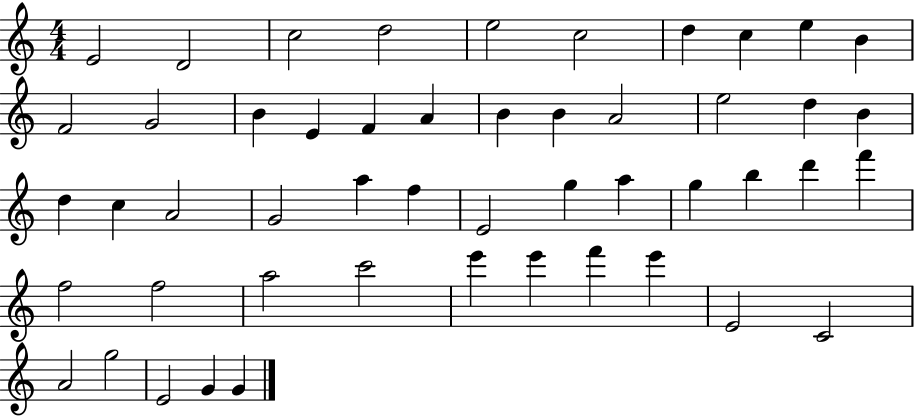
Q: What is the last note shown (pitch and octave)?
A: G4